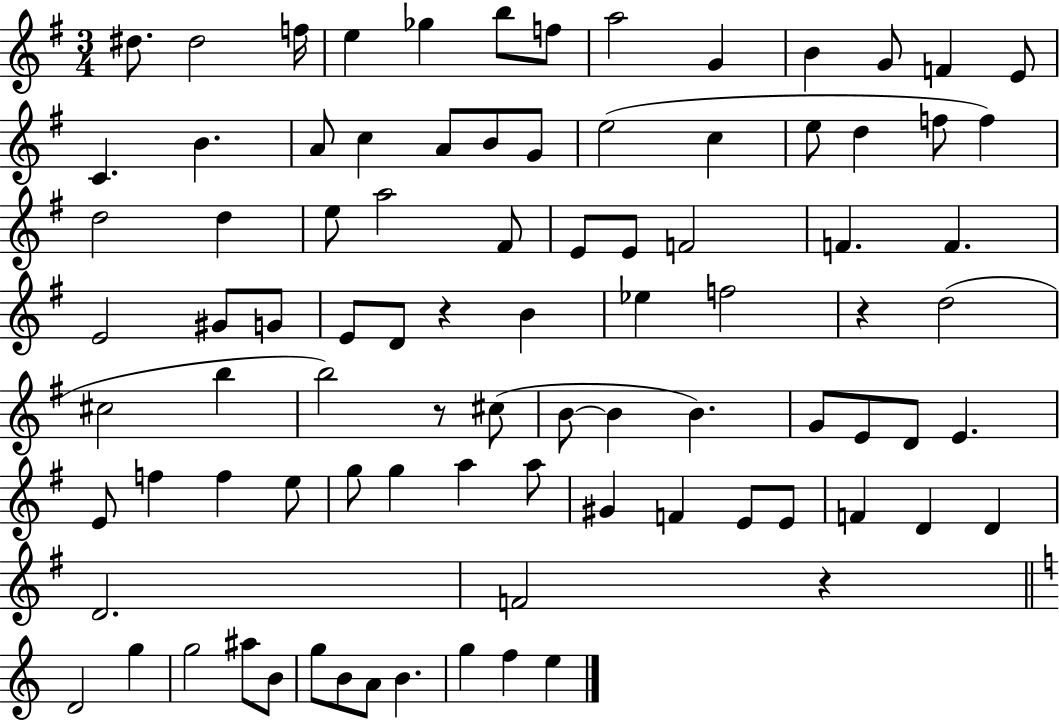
D#5/e. D#5/h F5/s E5/q Gb5/q B5/e F5/e A5/h G4/q B4/q G4/e F4/q E4/e C4/q. B4/q. A4/e C5/q A4/e B4/e G4/e E5/h C5/q E5/e D5/q F5/e F5/q D5/h D5/q E5/e A5/h F#4/e E4/e E4/e F4/h F4/q. F4/q. E4/h G#4/e G4/e E4/e D4/e R/q B4/q Eb5/q F5/h R/q D5/h C#5/h B5/q B5/h R/e C#5/e B4/e B4/q B4/q. G4/e E4/e D4/e E4/q. E4/e F5/q F5/q E5/e G5/e G5/q A5/q A5/e G#4/q F4/q E4/e E4/e F4/q D4/q D4/q D4/h. F4/h R/q D4/h G5/q G5/h A#5/e B4/e G5/e B4/e A4/e B4/q. G5/q F5/q E5/q